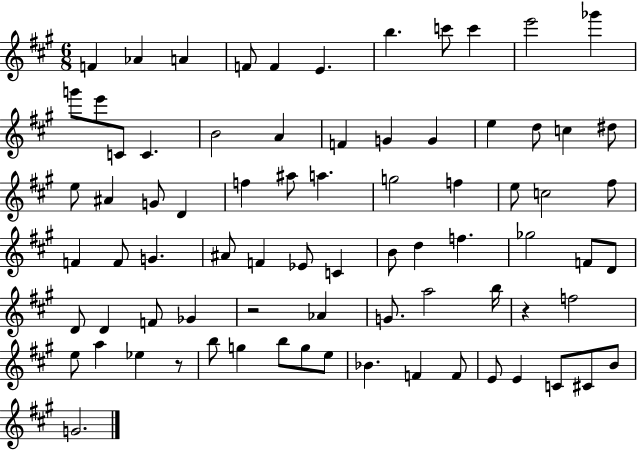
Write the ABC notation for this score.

X:1
T:
M:6/8
L:1/8
K:A
=F2 _A2 =A2 | =F =F2 E3 | b3 =c' =c'2 | e'4 _g'2 |
=g' e' =C =C3 | B4 A2 | =F2 =G2 =G2 | e2 d =c2 ^d |
e ^A2 =G D2 | =f2 ^a =a3 | =g4 =f2 | e =c4 f |
=F2 =F =G3 | ^A =F2 _E =C2 | B d2 =f3 | _g4 =F D |
D D2 =F _G2 | z4 _A2 | =G3/2 a4 b/2 | z2 =f4 |
e a2 _e2 z | b =g2 b =g e | _B3 =F2 =F | E E2 =C ^C B |
=G6 |]